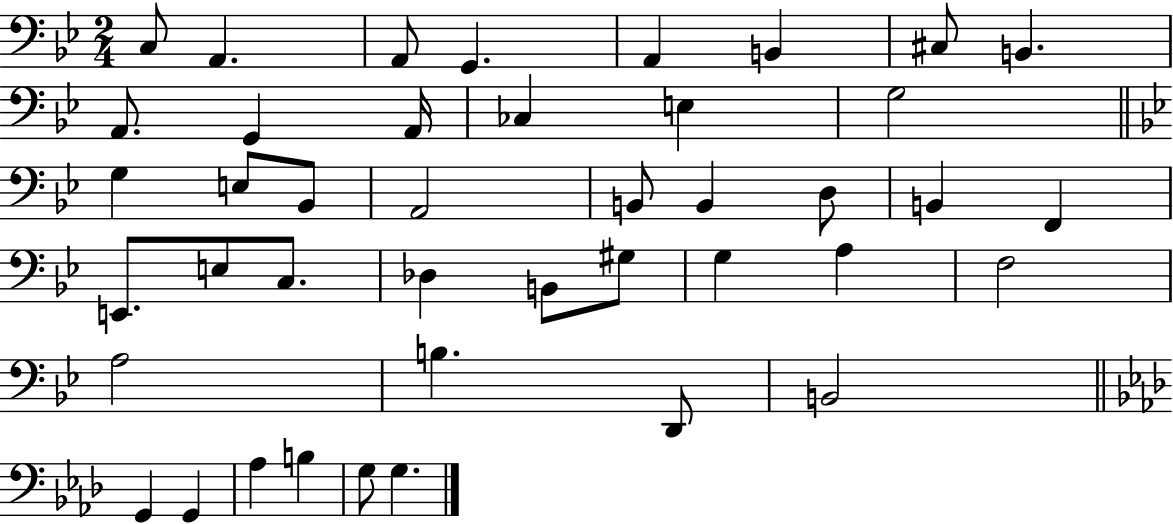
X:1
T:
M:2/4
L:1/8
K:Bb clef=bass
C, A,,3 | A,, G,,3 | A,,2 =B,,2 | ^C, =B,,3 |
A,,3/2 G,,2 A,,/2 | _C,2 =E,2 | G,4 ||
K:Gm clef=bass
G,2 =E, B,, | A,,4 | =B,, =B,,2 D, | =B,,2 F,,2 |
=E,,3/2 =E, C,3/2 | _D,2 =B,, ^G, | G,2 A,2 | F,4 |
A,4 | =B,3 D,, | =B,,4 ||
K:Fm clef=bass
G,,2 G,,2 | A,2 =B,2 | G, G,3 |]